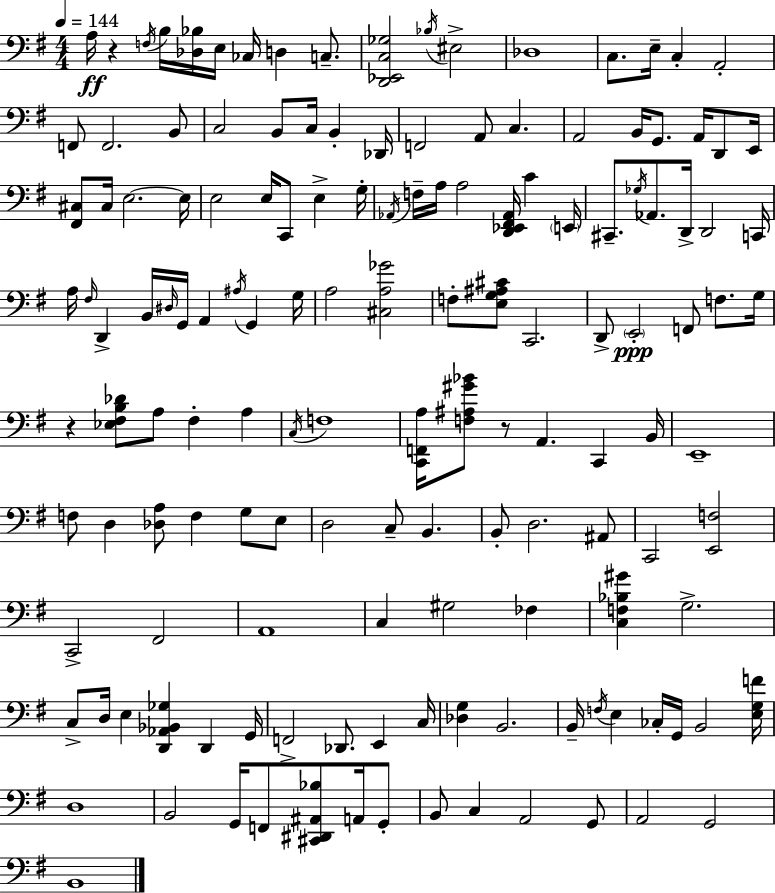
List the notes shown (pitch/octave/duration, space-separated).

A3/s R/q {F3/s} B3/s [Db3,Bb3]/s E3/s Cb3/s D3/q C3/e. [D2,Eb2,C3,Gb3]/h {Bb3/s} E#3/h Db3/w C3/e. E3/s C3/q A2/h F2/e F2/h. B2/e C3/h B2/e C3/s B2/q Db2/s F2/h A2/e C3/q. A2/h B2/s G2/e. A2/s D2/e E2/s [F#2,C#3]/e C#3/s E3/h. E3/s E3/h E3/s C2/e E3/q G3/s {Ab2/s} F3/s A3/s A3/h [D2,Eb2,F#2,Ab2]/s C4/q E2/s C#2/e. {Gb3/s} Ab2/e. D2/s D2/h C2/s A3/s {F#3/s} D2/q B2/s {D#3/s} G2/s A2/q {A#3/s} G2/q G3/s A3/h [C#3,A3,Gb4]/h F3/e [E3,G3,A#3,C#4]/e C2/h. D2/e E2/h F2/e F3/e. G3/s R/q [Eb3,F#3,B3,Db4]/e A3/e F#3/q A3/q {C3/s} F3/w [C2,F2,A3]/s [F3,A#3,G#4,Bb4]/e R/e A2/q. C2/q B2/s E2/w F3/e D3/q [Db3,A3]/e F3/q G3/e E3/e D3/h C3/e B2/q. B2/e D3/h. A#2/e C2/h [E2,F3]/h C2/h F#2/h A2/w C3/q G#3/h Fb3/q [C3,F3,Bb3,G#4]/q G3/h. C3/e D3/s E3/q [D2,Ab2,Bb2,Gb3]/q D2/q G2/s F2/h Db2/e. E2/q C3/s [Db3,G3]/q B2/h. B2/s {F3/s} E3/q Cb3/s G2/s B2/h [E3,G3,F4]/s D3/w B2/h G2/s F2/e [C#2,D#2,A#2,Bb3]/e A2/s G2/e B2/e C3/q A2/h G2/e A2/h G2/h B2/w